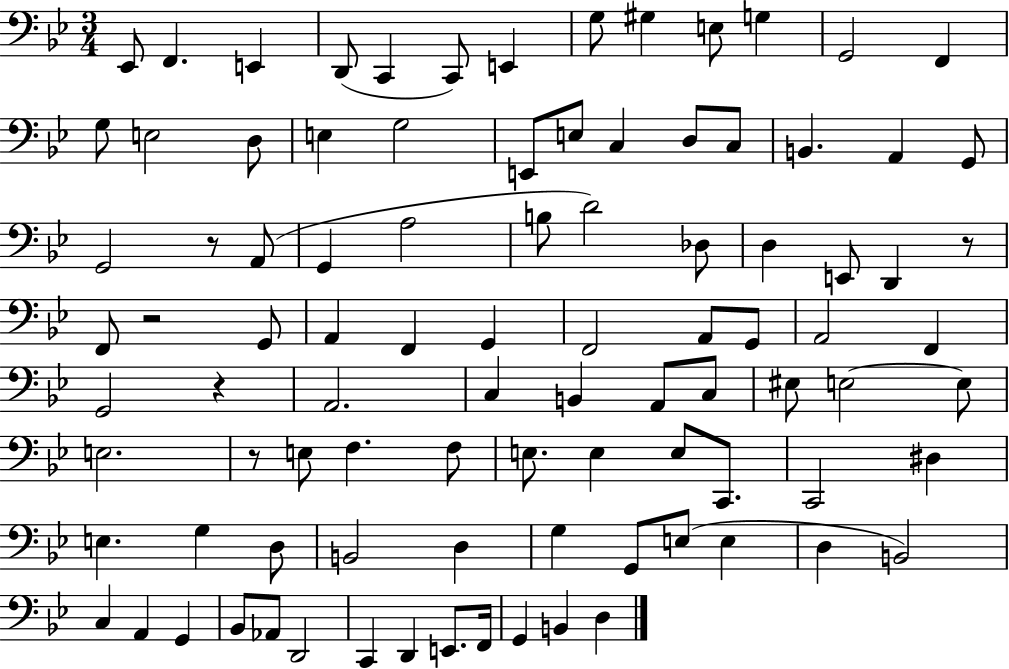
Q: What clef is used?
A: bass